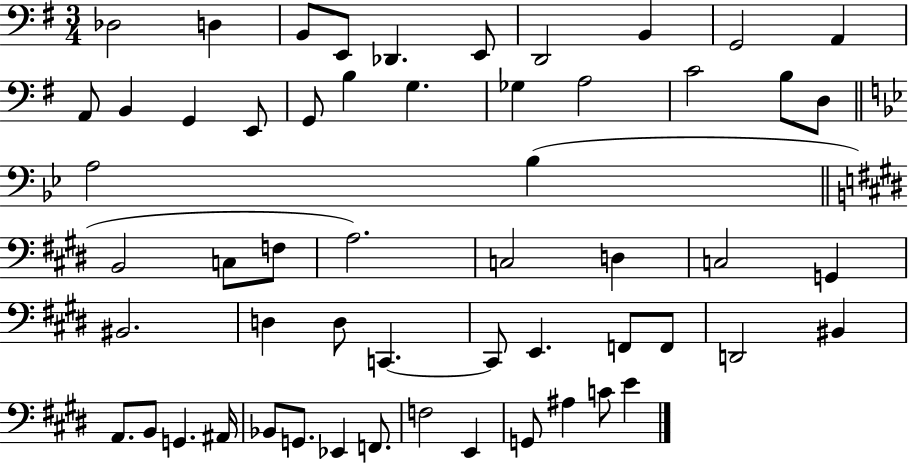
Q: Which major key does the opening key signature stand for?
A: G major